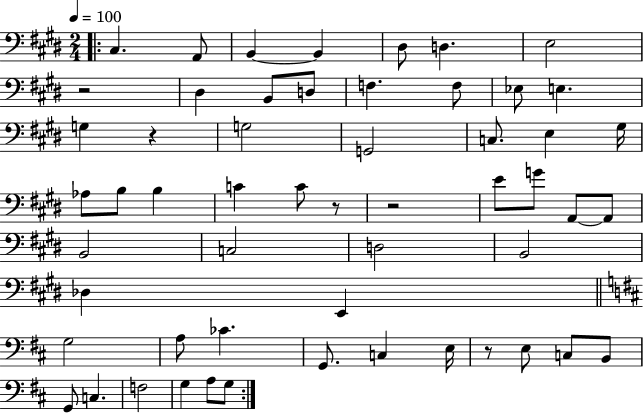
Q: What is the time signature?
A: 2/4